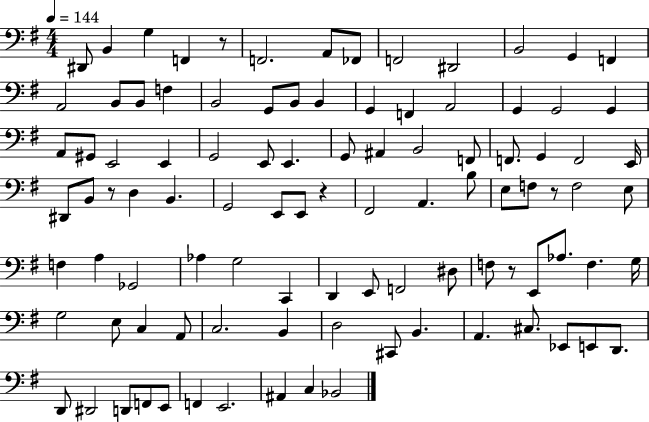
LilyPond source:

{
  \clef bass
  \numericTimeSignature
  \time 4/4
  \key g \major
  \tempo 4 = 144
  dis,8 b,4 g4 f,4 r8 | f,2. a,8 fes,8 | f,2 dis,2 | b,2 g,4 f,4 | \break a,2 b,8 b,8 f4 | b,2 g,8 b,8 b,4 | g,4 f,4 a,2 | g,4 g,2 g,4 | \break a,8 gis,8 e,2 e,4 | g,2 e,8 e,4. | g,8 ais,4 b,2 f,8 | f,8. g,4 f,2 e,16 | \break dis,8 b,8 r8 d4 b,4. | g,2 e,8 e,8 r4 | fis,2 a,4. b8 | e8 f8 r8 f2 e8 | \break f4 a4 ges,2 | aes4 g2 c,4 | d,4 e,8 f,2 dis8 | f8 r8 e,8 aes8. f4. g16 | \break g2 e8 c4 a,8 | c2. b,4 | d2 cis,8 b,4. | a,4. cis8. ees,8 e,8 d,8. | \break d,8 dis,2 d,8 f,8 e,8 | f,4 e,2. | ais,4 c4 bes,2 | \bar "|."
}